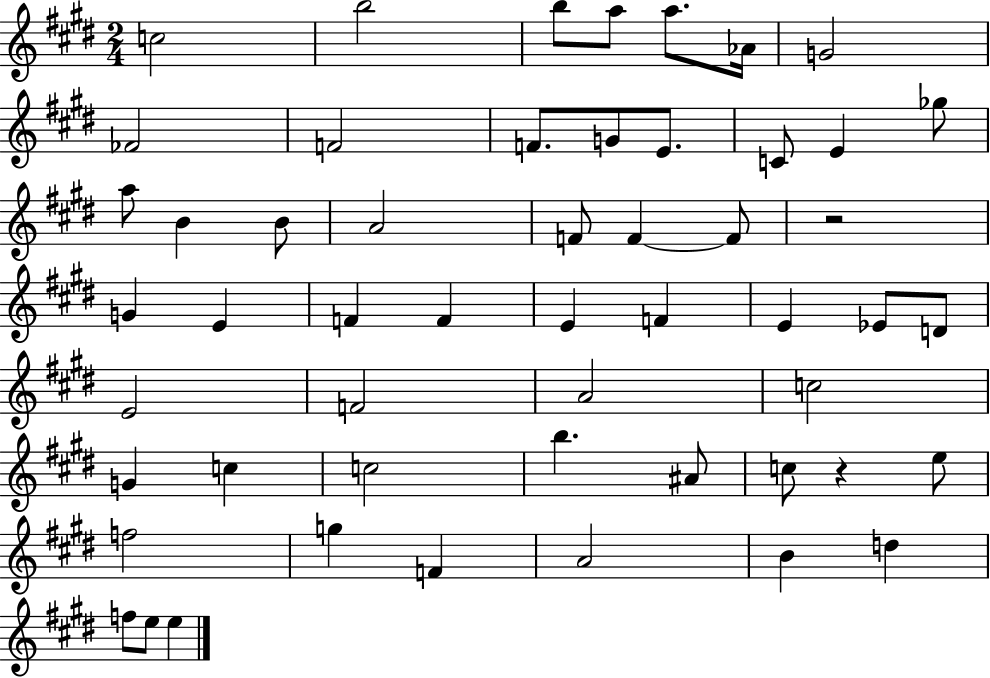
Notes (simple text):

C5/h B5/h B5/e A5/e A5/e. Ab4/s G4/h Fb4/h F4/h F4/e. G4/e E4/e. C4/e E4/q Gb5/e A5/e B4/q B4/e A4/h F4/e F4/q F4/e R/h G4/q E4/q F4/q F4/q E4/q F4/q E4/q Eb4/e D4/e E4/h F4/h A4/h C5/h G4/q C5/q C5/h B5/q. A#4/e C5/e R/q E5/e F5/h G5/q F4/q A4/h B4/q D5/q F5/e E5/e E5/q